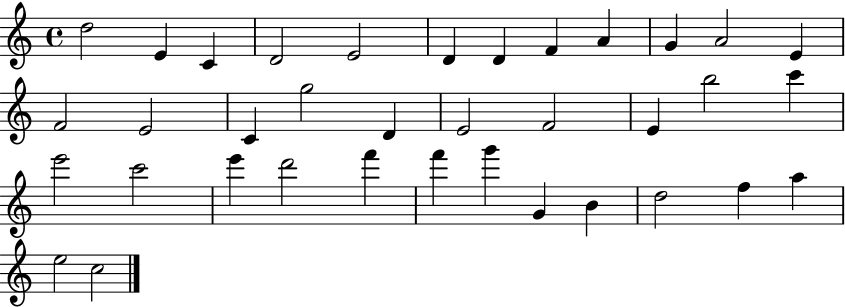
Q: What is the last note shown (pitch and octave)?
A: C5